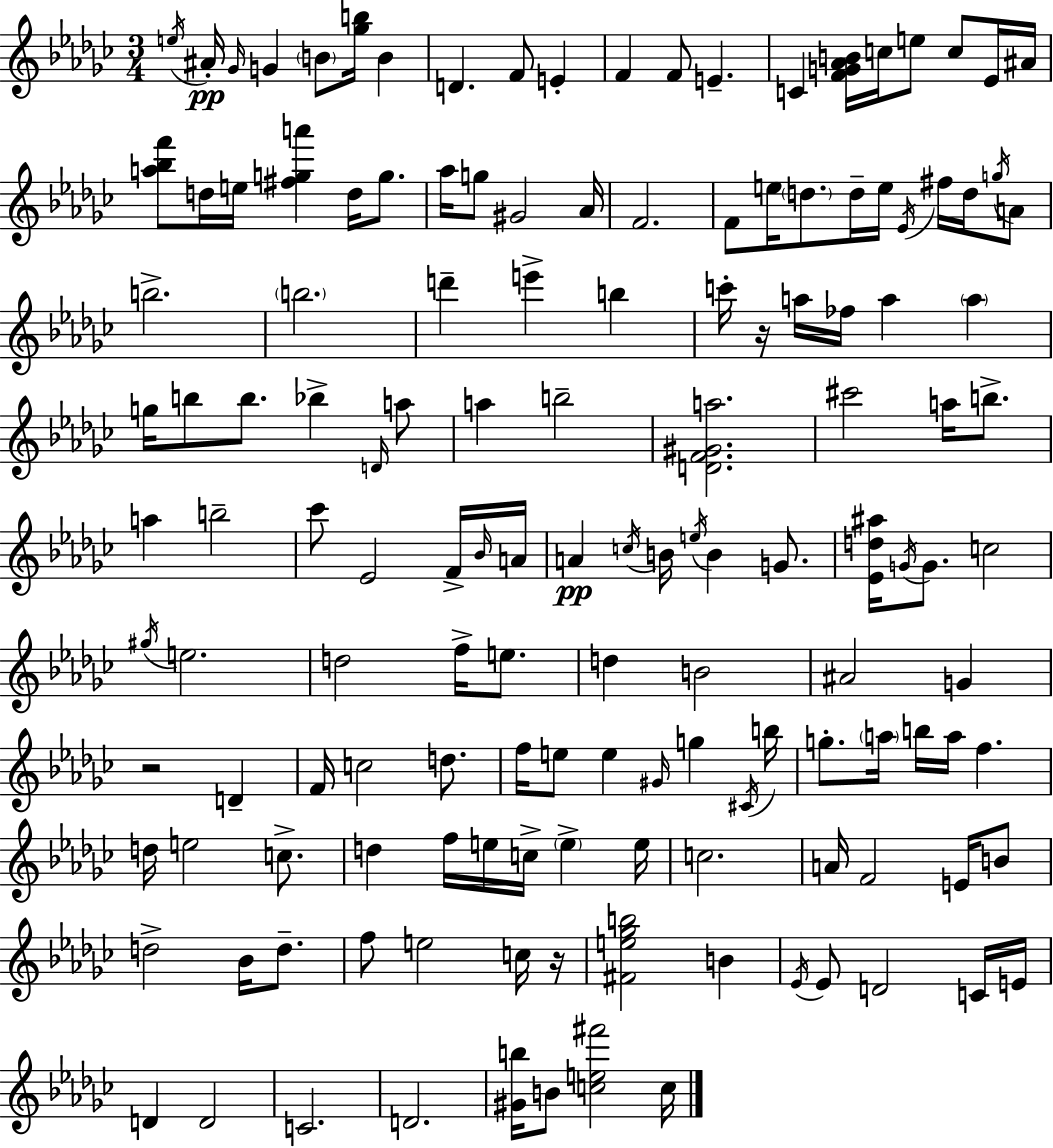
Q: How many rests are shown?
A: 3